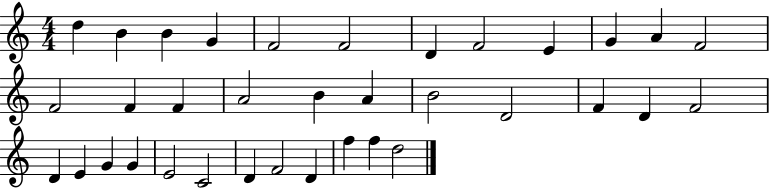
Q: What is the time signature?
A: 4/4